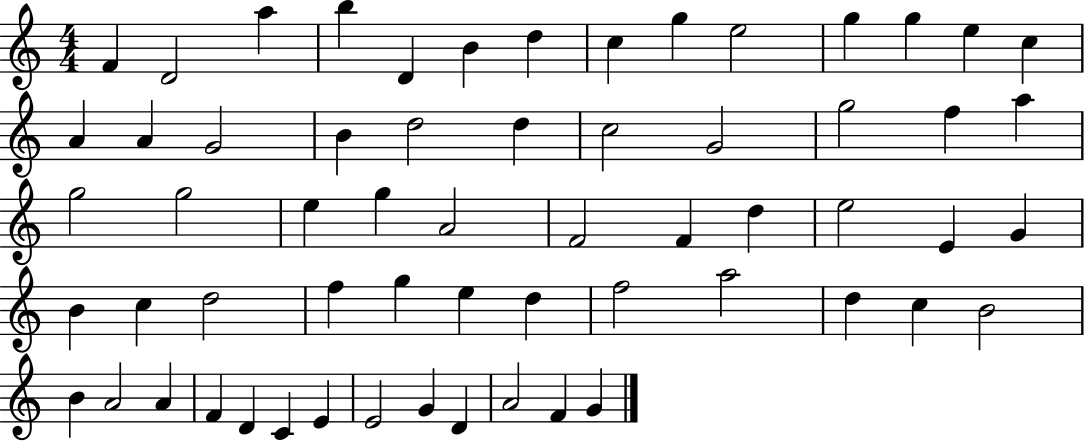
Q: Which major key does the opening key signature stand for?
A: C major